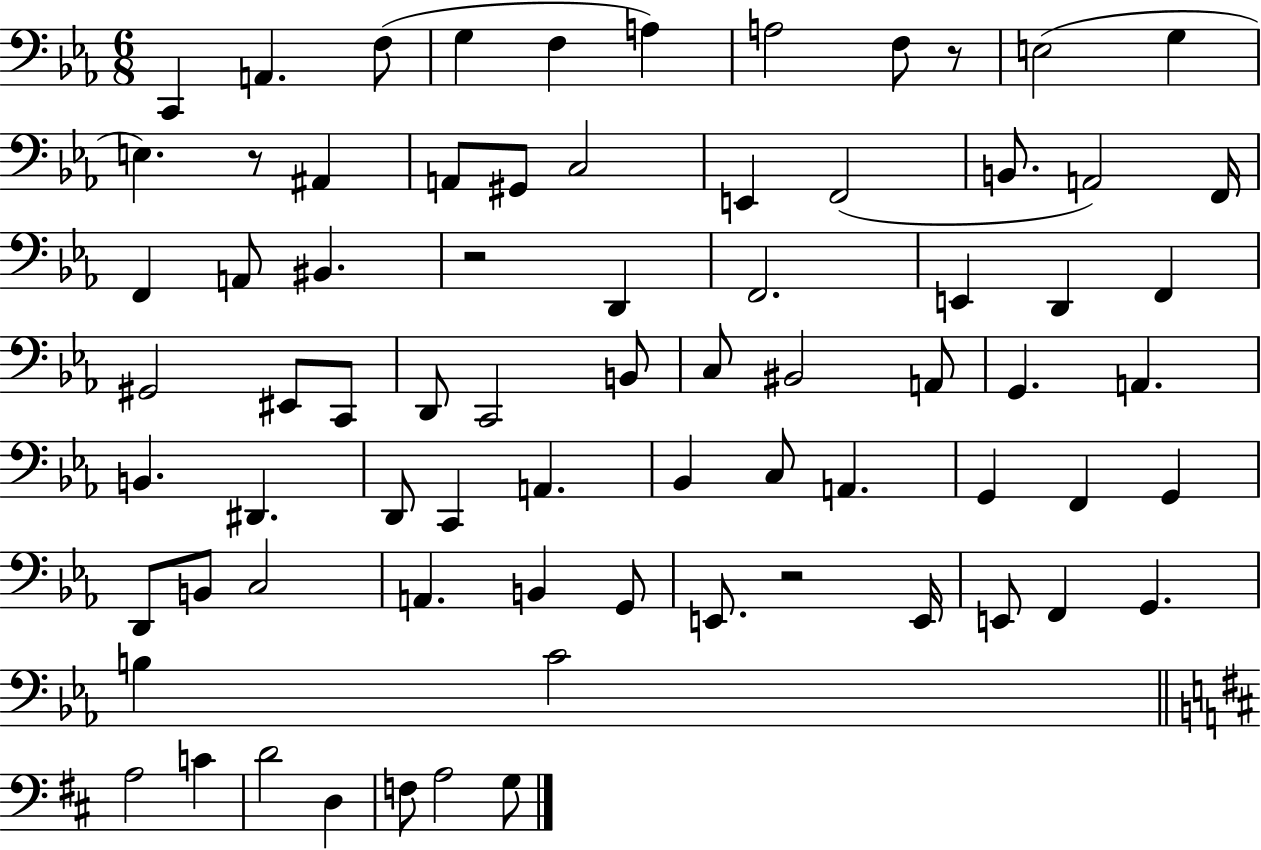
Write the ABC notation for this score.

X:1
T:
M:6/8
L:1/8
K:Eb clef=bass
C,,2 =A,,3 (F, | G,2 F,2 =A,2) | =A,4 F, z | (=E,4 G,2 |
=E,3) z ^A,,2 | =A,, ^G,, C,4 | =E,,2 (F,,4 | =B,,3/2 =A,,4) F,,/2 |
F,,2 =A,, ^B,,3 | z4 D,,2 | F,,6 | =E,,2 D,,2 F,,2 |
^G,,4 ^E,, C,, | D,, C,,4 =B,, | C, ^B,,4 =A,, | G,,3 =A,,3 |
=B,,3 ^D,,3 | D,, C,,2 =A,,3 | B,,2 C, =A,,3 | G,,2 F,,2 G,,2 |
D,, =B,, C,4 | =A,,3 =B,,2 G,, | =E,,3/2 z4 =E,,/2 | =E,, F,,2 G,,3 |
=B,2 C4 ||
K:Bm clef=bass
A,4 =C2 | D4 D,2 | =F, A,4 G, |]